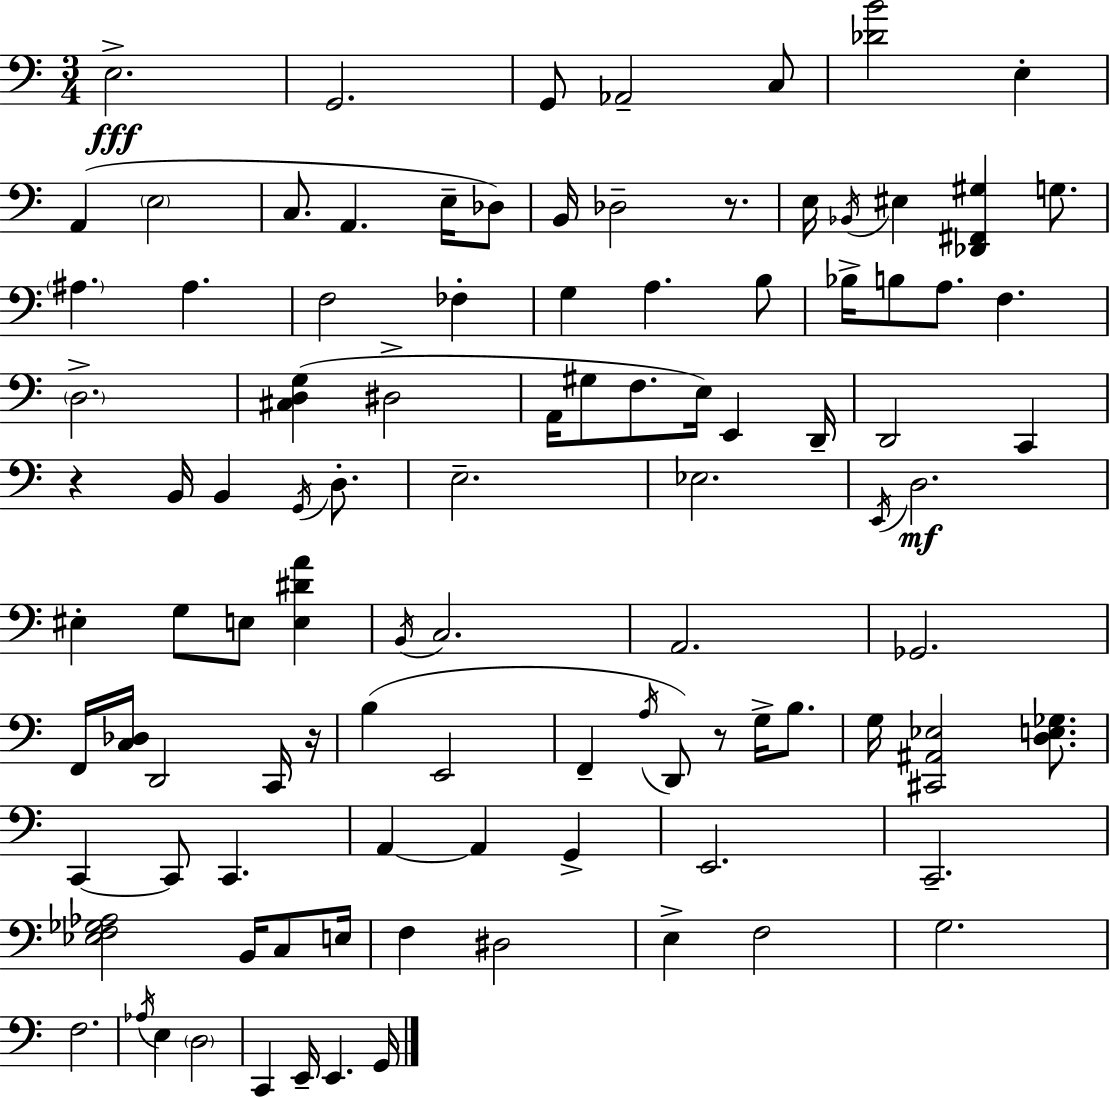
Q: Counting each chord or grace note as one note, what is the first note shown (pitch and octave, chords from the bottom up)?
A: E3